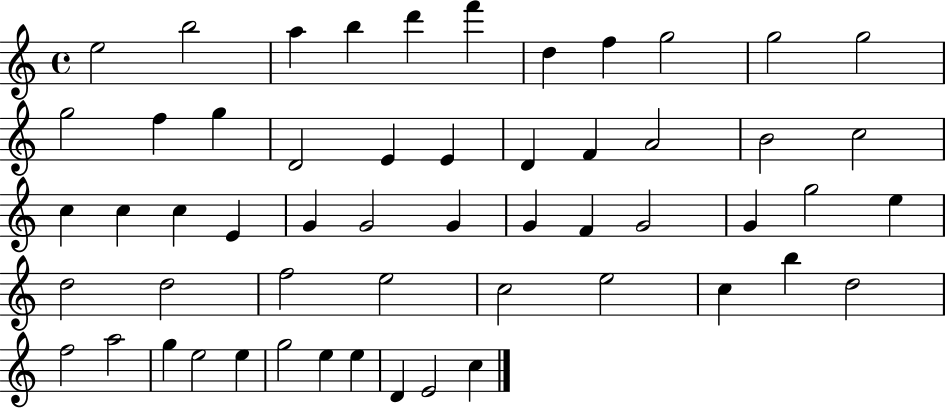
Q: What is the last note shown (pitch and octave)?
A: C5